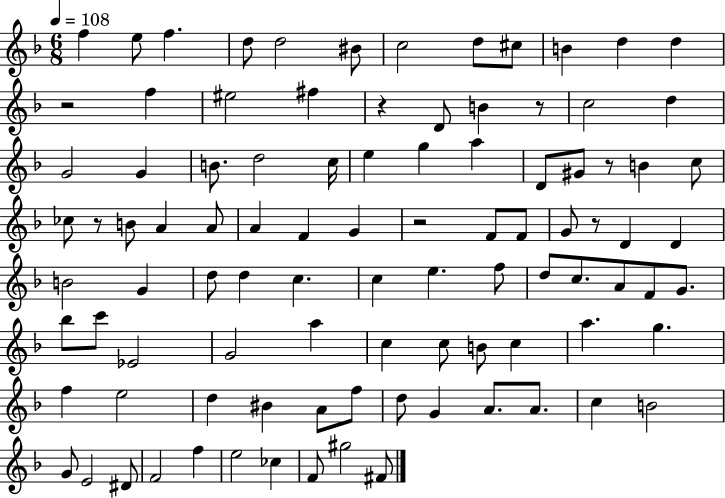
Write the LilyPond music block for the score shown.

{
  \clef treble
  \numericTimeSignature
  \time 6/8
  \key f \major
  \tempo 4 = 108
  f''4 e''8 f''4. | d''8 d''2 bis'8 | c''2 d''8 cis''8 | b'4 d''4 d''4 | \break r2 f''4 | eis''2 fis''4 | r4 d'8 b'4 r8 | c''2 d''4 | \break g'2 g'4 | b'8. d''2 c''16 | e''4 g''4 a''4 | d'8 gis'8 r8 b'4 c''8 | \break ces''8 r8 b'8 a'4 a'8 | a'4 f'4 g'4 | r2 f'8 f'8 | g'8 r8 d'4 d'4 | \break b'2 g'4 | d''8 d''4 c''4. | c''4 e''4. f''8 | d''8 c''8. a'8 f'8 g'8. | \break bes''8 c'''8 ees'2 | g'2 a''4 | c''4 c''8 b'8 c''4 | a''4. g''4. | \break f''4 e''2 | d''4 bis'4 a'8 f''8 | d''8 g'4 a'8. a'8. | c''4 b'2 | \break g'8 e'2 dis'8 | f'2 f''4 | e''2 ces''4 | f'8 gis''2 fis'8 | \break \bar "|."
}